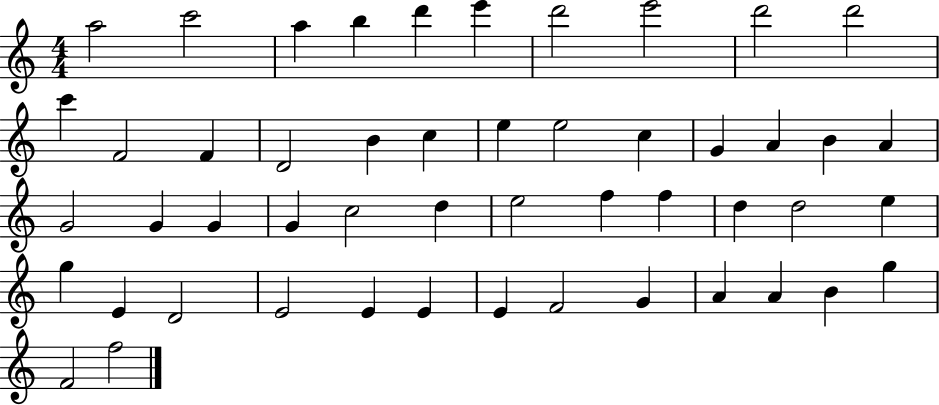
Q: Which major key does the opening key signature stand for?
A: C major